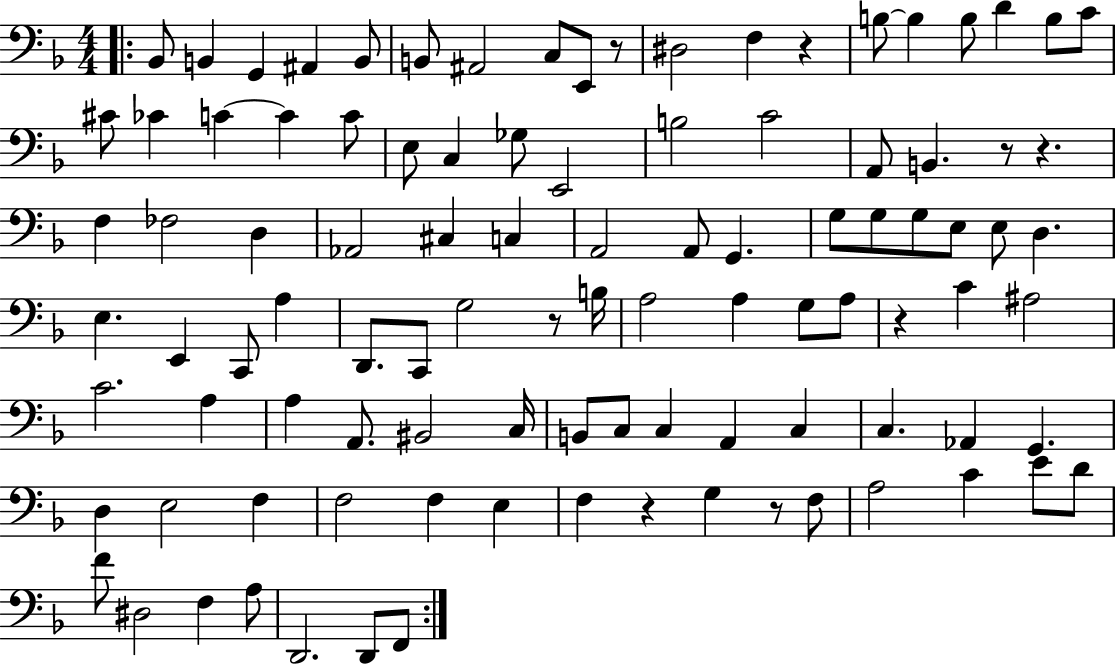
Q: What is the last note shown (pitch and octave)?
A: F2